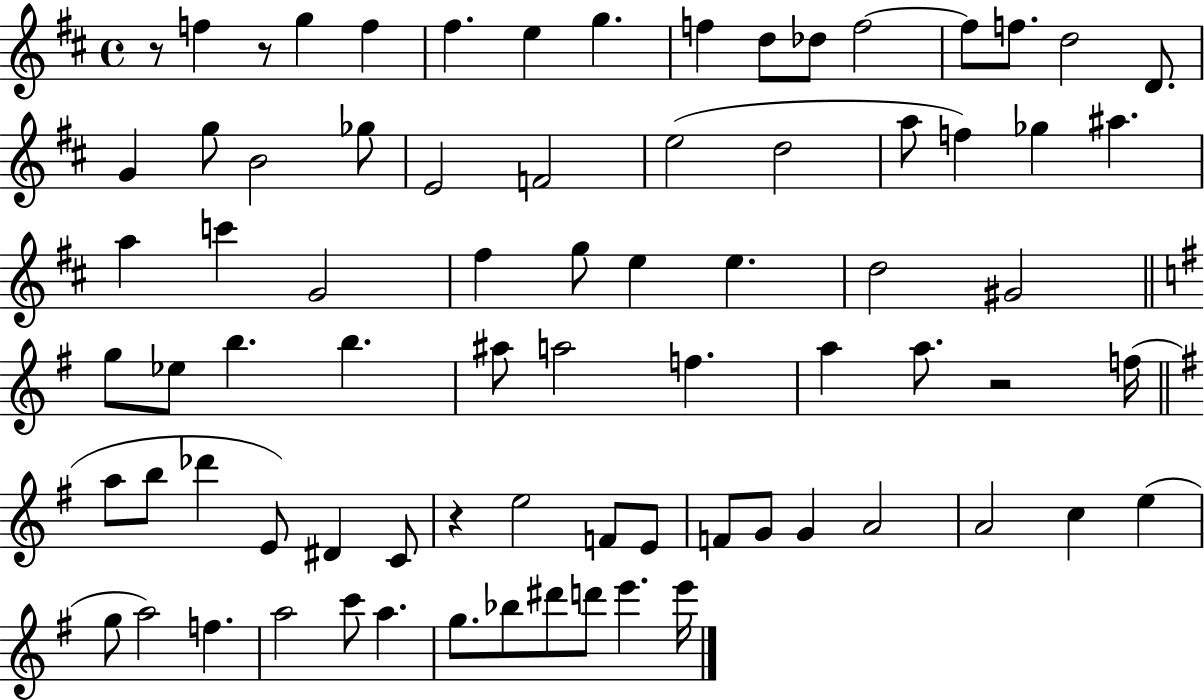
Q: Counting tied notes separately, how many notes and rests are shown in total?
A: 77